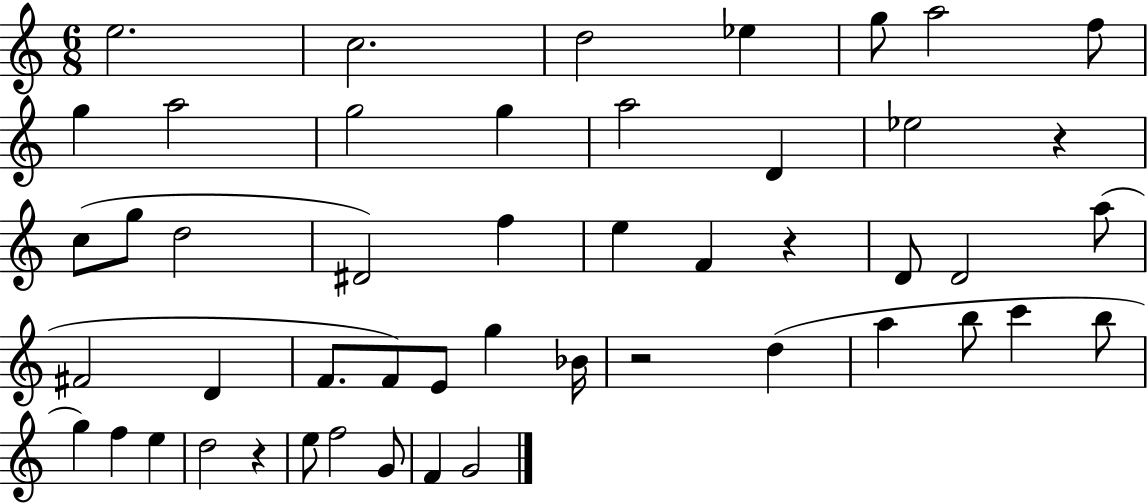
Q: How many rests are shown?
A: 4